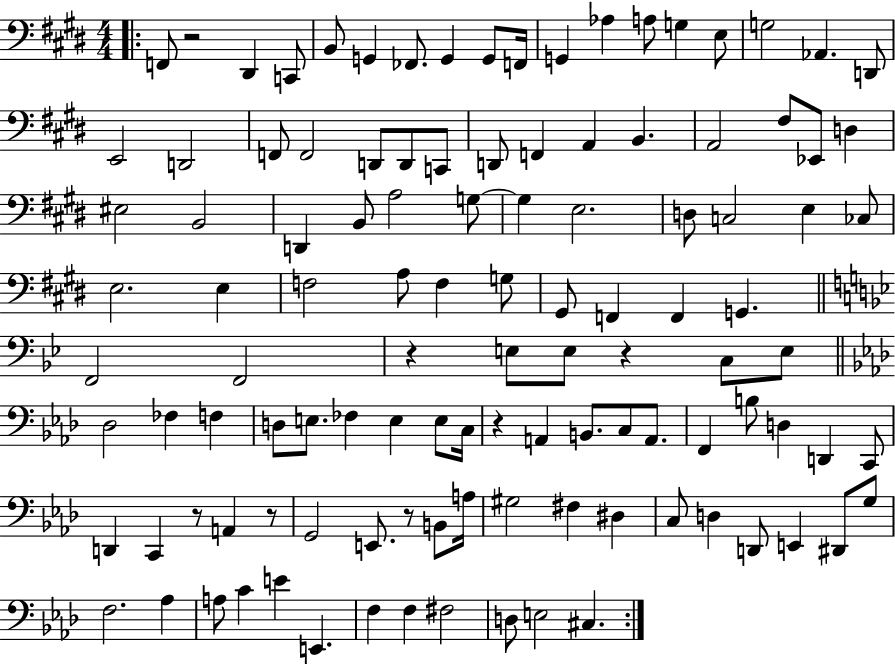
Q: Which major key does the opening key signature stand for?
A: E major